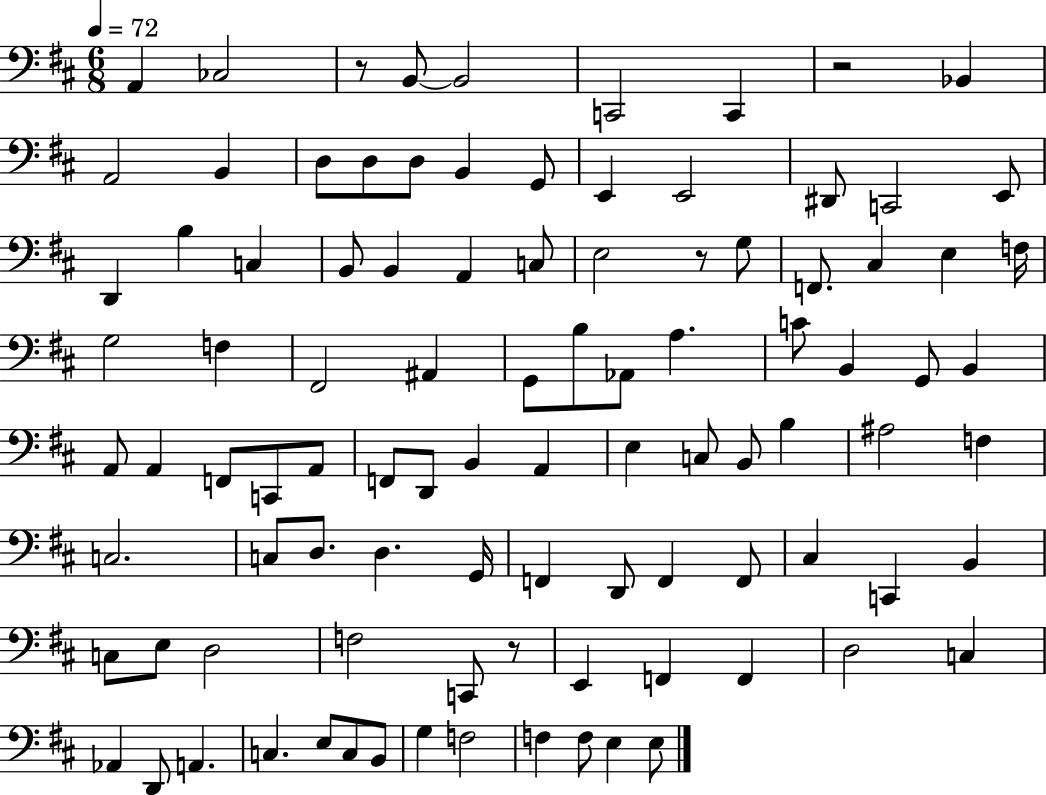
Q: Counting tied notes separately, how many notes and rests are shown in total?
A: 98